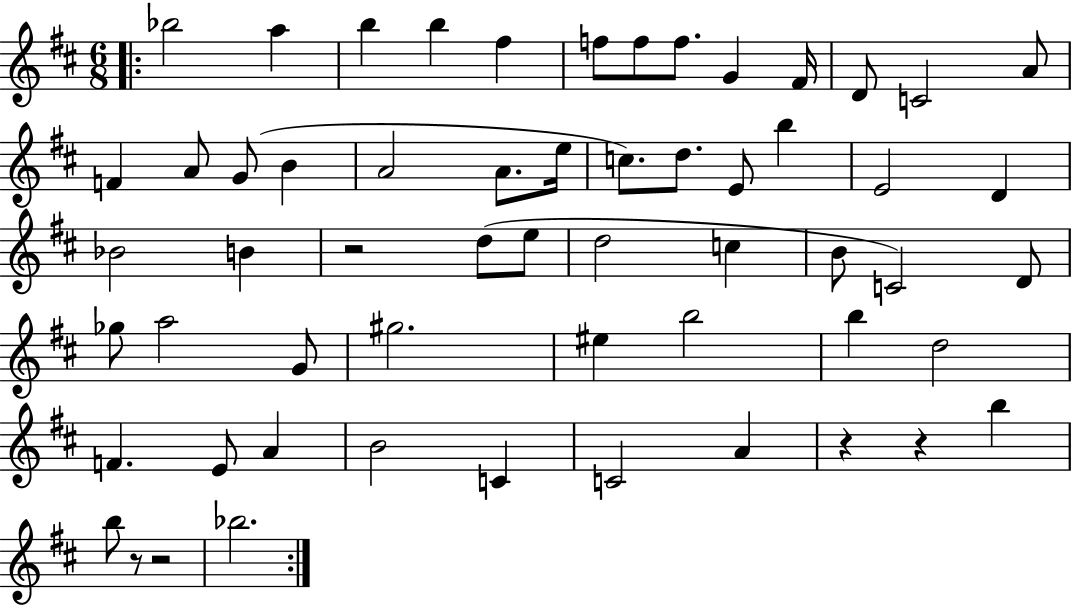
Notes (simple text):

Bb5/h A5/q B5/q B5/q F#5/q F5/e F5/e F5/e. G4/q F#4/s D4/e C4/h A4/e F4/q A4/e G4/e B4/q A4/h A4/e. E5/s C5/e. D5/e. E4/e B5/q E4/h D4/q Bb4/h B4/q R/h D5/e E5/e D5/h C5/q B4/e C4/h D4/e Gb5/e A5/h G4/e G#5/h. E#5/q B5/h B5/q D5/h F4/q. E4/e A4/q B4/h C4/q C4/h A4/q R/q R/q B5/q B5/e R/e R/h Bb5/h.